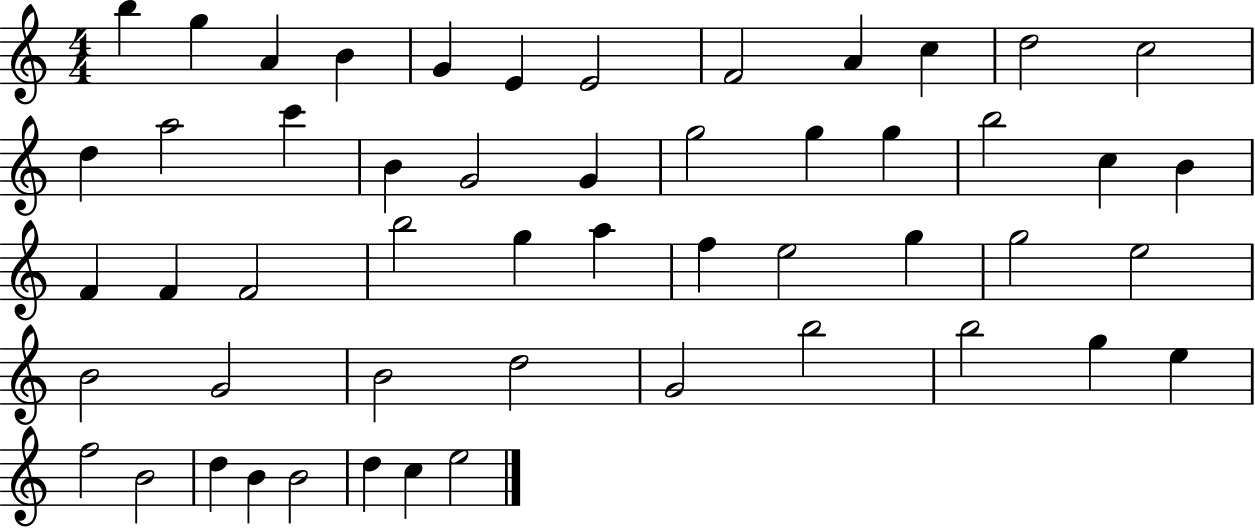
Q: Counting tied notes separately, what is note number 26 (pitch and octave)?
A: F4